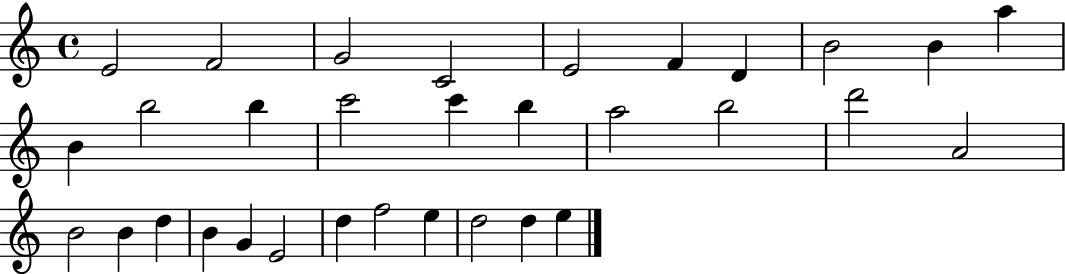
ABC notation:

X:1
T:
M:C
L:1/8
K:C
E4 F4 | G4 C4 | E4 F2 D2 | B4 B2 a2 |
B2 b4 b2 | c'4 c'2 b2 | a4 b4 | d'4 A4 |
B4 B2 d2 | B2 G2 E4 | d2 f4 e2 | d4 d2 e2 |]